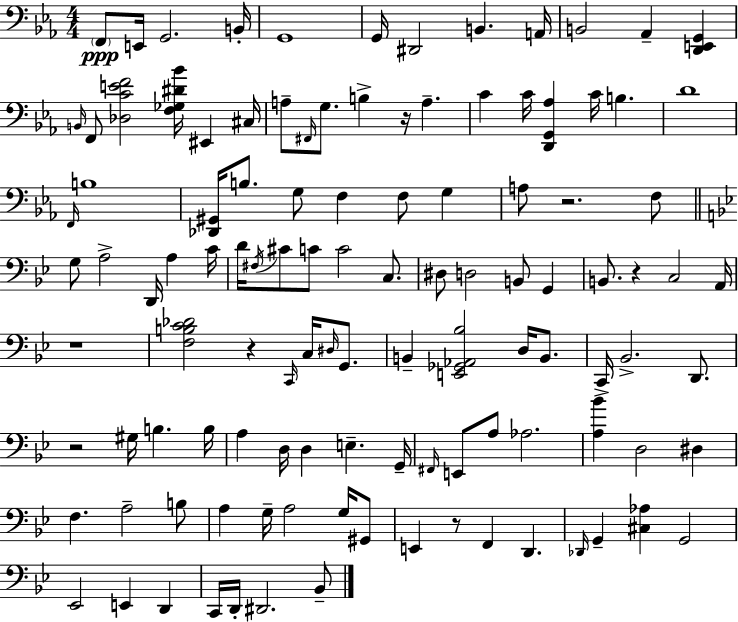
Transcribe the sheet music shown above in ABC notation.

X:1
T:
M:4/4
L:1/8
K:Cm clef=bass
!ppp!F,, =E,,/2 G,,6 .=B,,/2 | G,,8 | G,,/2 ^D,,4 =B,,3 =A,,/2 | =B,,4 !tenuto!A,,2 [D,,=E,,G,,]2 |
{=B,,/2} F,, [_D,C=EF]4 [F,_G,^D_B]/2 ^E,,2 ^C,/2 | !tenuto!=A, {^F,,/2} G,3/2 !accent!=B,2 z/2 !tenuto!=A,3 | C2 C/2 [D,,G,,A,]2 C/2 =B,3 | D8 |
{F,,/2} =B,8 | [_D,,^G,,]/2 =B,3/2 =G, F,2 F, =G,2 | =A, z6 F, ||
K:Bb clef=bass
G, !accent!A,4 D,,/2 A,2 C/2 | D/2 {/^F,/2} ^C =C =C4 =C,3/2 | ^D, =D,4 =B,, G,,2 | =B,,3/2 z2 C,4 A,,/2 |
z8 | [F,=B,C_D]4 z2 {C,,/2} C,/2 {^D,/2} G,,3/2 | !tenuto!=B,,2 [=E,,_G,,_A,,_B,]4 D,/2 =B,,3/2 | !accent!C,,/2 !accent!B,,6 D,,3/2 |
z4 ^G,/2 =B,3 =B,/2 | A,2 D,/2 D,2 !tenuto!=E,3 !tenuto!G,,/2 | {^F,,/2} =E,, A, _A,6 | [A,B]2 D,4 ^D,2 |
F,3 !tenuto!A,4 =B, | A,2 !tenuto!G,/2 A,4 G,/2 ^G,, | =E,,2 z F,,2 D,,3 | {_D,,/2} !tenuto!G,,2 [^C,_A,]2 G,,4 |
E,,4 =E,,2 D,,2 | C,,/2 .D,,/2 ^D,,6 !tenuto!B,, |]